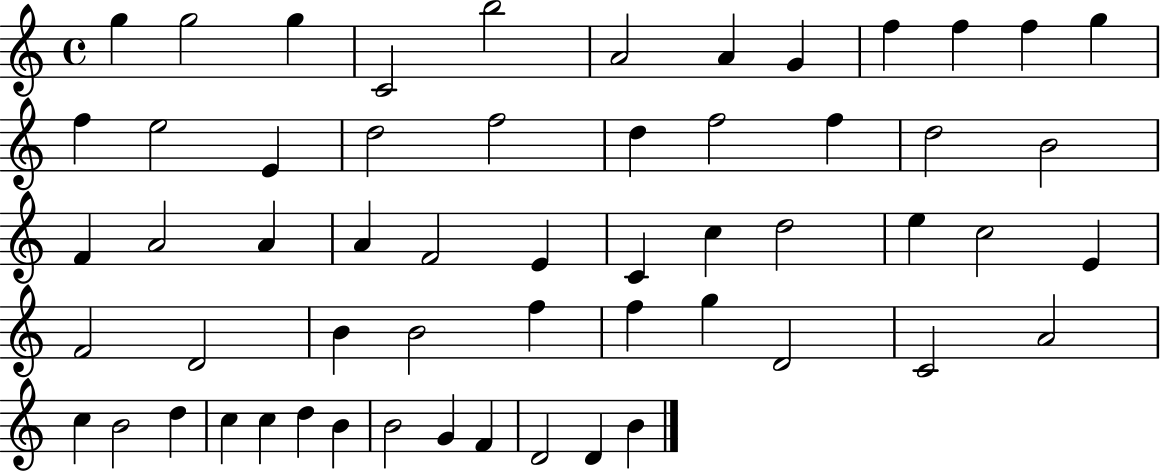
X:1
T:
M:C
L:1/8
K:C
g2 g4 g2 | C4 b4 | A4 A2 G2 | f2 f2 f2 g2 |
f2 e4 E2 | d4 f4 | d2 f4 f2 | d4 B4 |
F2 A4 A2 | A2 F4 E2 | C2 c2 d4 | e2 c4 E2 |
F4 D4 | B2 B4 f2 | f2 g2 D4 | C4 A4 |
c2 B4 d2 | c2 c2 d2 B2 | B4 G2 F2 | D4 D2 B2 |]